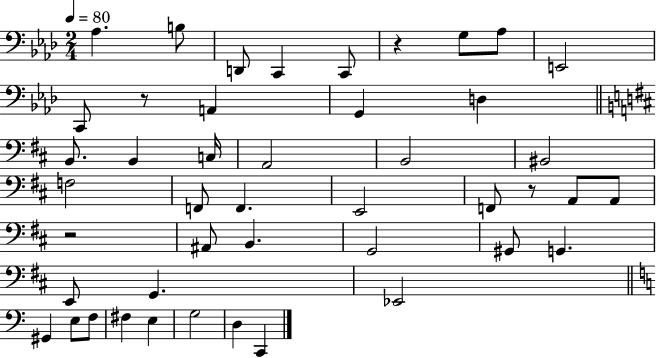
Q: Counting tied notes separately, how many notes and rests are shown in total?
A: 45